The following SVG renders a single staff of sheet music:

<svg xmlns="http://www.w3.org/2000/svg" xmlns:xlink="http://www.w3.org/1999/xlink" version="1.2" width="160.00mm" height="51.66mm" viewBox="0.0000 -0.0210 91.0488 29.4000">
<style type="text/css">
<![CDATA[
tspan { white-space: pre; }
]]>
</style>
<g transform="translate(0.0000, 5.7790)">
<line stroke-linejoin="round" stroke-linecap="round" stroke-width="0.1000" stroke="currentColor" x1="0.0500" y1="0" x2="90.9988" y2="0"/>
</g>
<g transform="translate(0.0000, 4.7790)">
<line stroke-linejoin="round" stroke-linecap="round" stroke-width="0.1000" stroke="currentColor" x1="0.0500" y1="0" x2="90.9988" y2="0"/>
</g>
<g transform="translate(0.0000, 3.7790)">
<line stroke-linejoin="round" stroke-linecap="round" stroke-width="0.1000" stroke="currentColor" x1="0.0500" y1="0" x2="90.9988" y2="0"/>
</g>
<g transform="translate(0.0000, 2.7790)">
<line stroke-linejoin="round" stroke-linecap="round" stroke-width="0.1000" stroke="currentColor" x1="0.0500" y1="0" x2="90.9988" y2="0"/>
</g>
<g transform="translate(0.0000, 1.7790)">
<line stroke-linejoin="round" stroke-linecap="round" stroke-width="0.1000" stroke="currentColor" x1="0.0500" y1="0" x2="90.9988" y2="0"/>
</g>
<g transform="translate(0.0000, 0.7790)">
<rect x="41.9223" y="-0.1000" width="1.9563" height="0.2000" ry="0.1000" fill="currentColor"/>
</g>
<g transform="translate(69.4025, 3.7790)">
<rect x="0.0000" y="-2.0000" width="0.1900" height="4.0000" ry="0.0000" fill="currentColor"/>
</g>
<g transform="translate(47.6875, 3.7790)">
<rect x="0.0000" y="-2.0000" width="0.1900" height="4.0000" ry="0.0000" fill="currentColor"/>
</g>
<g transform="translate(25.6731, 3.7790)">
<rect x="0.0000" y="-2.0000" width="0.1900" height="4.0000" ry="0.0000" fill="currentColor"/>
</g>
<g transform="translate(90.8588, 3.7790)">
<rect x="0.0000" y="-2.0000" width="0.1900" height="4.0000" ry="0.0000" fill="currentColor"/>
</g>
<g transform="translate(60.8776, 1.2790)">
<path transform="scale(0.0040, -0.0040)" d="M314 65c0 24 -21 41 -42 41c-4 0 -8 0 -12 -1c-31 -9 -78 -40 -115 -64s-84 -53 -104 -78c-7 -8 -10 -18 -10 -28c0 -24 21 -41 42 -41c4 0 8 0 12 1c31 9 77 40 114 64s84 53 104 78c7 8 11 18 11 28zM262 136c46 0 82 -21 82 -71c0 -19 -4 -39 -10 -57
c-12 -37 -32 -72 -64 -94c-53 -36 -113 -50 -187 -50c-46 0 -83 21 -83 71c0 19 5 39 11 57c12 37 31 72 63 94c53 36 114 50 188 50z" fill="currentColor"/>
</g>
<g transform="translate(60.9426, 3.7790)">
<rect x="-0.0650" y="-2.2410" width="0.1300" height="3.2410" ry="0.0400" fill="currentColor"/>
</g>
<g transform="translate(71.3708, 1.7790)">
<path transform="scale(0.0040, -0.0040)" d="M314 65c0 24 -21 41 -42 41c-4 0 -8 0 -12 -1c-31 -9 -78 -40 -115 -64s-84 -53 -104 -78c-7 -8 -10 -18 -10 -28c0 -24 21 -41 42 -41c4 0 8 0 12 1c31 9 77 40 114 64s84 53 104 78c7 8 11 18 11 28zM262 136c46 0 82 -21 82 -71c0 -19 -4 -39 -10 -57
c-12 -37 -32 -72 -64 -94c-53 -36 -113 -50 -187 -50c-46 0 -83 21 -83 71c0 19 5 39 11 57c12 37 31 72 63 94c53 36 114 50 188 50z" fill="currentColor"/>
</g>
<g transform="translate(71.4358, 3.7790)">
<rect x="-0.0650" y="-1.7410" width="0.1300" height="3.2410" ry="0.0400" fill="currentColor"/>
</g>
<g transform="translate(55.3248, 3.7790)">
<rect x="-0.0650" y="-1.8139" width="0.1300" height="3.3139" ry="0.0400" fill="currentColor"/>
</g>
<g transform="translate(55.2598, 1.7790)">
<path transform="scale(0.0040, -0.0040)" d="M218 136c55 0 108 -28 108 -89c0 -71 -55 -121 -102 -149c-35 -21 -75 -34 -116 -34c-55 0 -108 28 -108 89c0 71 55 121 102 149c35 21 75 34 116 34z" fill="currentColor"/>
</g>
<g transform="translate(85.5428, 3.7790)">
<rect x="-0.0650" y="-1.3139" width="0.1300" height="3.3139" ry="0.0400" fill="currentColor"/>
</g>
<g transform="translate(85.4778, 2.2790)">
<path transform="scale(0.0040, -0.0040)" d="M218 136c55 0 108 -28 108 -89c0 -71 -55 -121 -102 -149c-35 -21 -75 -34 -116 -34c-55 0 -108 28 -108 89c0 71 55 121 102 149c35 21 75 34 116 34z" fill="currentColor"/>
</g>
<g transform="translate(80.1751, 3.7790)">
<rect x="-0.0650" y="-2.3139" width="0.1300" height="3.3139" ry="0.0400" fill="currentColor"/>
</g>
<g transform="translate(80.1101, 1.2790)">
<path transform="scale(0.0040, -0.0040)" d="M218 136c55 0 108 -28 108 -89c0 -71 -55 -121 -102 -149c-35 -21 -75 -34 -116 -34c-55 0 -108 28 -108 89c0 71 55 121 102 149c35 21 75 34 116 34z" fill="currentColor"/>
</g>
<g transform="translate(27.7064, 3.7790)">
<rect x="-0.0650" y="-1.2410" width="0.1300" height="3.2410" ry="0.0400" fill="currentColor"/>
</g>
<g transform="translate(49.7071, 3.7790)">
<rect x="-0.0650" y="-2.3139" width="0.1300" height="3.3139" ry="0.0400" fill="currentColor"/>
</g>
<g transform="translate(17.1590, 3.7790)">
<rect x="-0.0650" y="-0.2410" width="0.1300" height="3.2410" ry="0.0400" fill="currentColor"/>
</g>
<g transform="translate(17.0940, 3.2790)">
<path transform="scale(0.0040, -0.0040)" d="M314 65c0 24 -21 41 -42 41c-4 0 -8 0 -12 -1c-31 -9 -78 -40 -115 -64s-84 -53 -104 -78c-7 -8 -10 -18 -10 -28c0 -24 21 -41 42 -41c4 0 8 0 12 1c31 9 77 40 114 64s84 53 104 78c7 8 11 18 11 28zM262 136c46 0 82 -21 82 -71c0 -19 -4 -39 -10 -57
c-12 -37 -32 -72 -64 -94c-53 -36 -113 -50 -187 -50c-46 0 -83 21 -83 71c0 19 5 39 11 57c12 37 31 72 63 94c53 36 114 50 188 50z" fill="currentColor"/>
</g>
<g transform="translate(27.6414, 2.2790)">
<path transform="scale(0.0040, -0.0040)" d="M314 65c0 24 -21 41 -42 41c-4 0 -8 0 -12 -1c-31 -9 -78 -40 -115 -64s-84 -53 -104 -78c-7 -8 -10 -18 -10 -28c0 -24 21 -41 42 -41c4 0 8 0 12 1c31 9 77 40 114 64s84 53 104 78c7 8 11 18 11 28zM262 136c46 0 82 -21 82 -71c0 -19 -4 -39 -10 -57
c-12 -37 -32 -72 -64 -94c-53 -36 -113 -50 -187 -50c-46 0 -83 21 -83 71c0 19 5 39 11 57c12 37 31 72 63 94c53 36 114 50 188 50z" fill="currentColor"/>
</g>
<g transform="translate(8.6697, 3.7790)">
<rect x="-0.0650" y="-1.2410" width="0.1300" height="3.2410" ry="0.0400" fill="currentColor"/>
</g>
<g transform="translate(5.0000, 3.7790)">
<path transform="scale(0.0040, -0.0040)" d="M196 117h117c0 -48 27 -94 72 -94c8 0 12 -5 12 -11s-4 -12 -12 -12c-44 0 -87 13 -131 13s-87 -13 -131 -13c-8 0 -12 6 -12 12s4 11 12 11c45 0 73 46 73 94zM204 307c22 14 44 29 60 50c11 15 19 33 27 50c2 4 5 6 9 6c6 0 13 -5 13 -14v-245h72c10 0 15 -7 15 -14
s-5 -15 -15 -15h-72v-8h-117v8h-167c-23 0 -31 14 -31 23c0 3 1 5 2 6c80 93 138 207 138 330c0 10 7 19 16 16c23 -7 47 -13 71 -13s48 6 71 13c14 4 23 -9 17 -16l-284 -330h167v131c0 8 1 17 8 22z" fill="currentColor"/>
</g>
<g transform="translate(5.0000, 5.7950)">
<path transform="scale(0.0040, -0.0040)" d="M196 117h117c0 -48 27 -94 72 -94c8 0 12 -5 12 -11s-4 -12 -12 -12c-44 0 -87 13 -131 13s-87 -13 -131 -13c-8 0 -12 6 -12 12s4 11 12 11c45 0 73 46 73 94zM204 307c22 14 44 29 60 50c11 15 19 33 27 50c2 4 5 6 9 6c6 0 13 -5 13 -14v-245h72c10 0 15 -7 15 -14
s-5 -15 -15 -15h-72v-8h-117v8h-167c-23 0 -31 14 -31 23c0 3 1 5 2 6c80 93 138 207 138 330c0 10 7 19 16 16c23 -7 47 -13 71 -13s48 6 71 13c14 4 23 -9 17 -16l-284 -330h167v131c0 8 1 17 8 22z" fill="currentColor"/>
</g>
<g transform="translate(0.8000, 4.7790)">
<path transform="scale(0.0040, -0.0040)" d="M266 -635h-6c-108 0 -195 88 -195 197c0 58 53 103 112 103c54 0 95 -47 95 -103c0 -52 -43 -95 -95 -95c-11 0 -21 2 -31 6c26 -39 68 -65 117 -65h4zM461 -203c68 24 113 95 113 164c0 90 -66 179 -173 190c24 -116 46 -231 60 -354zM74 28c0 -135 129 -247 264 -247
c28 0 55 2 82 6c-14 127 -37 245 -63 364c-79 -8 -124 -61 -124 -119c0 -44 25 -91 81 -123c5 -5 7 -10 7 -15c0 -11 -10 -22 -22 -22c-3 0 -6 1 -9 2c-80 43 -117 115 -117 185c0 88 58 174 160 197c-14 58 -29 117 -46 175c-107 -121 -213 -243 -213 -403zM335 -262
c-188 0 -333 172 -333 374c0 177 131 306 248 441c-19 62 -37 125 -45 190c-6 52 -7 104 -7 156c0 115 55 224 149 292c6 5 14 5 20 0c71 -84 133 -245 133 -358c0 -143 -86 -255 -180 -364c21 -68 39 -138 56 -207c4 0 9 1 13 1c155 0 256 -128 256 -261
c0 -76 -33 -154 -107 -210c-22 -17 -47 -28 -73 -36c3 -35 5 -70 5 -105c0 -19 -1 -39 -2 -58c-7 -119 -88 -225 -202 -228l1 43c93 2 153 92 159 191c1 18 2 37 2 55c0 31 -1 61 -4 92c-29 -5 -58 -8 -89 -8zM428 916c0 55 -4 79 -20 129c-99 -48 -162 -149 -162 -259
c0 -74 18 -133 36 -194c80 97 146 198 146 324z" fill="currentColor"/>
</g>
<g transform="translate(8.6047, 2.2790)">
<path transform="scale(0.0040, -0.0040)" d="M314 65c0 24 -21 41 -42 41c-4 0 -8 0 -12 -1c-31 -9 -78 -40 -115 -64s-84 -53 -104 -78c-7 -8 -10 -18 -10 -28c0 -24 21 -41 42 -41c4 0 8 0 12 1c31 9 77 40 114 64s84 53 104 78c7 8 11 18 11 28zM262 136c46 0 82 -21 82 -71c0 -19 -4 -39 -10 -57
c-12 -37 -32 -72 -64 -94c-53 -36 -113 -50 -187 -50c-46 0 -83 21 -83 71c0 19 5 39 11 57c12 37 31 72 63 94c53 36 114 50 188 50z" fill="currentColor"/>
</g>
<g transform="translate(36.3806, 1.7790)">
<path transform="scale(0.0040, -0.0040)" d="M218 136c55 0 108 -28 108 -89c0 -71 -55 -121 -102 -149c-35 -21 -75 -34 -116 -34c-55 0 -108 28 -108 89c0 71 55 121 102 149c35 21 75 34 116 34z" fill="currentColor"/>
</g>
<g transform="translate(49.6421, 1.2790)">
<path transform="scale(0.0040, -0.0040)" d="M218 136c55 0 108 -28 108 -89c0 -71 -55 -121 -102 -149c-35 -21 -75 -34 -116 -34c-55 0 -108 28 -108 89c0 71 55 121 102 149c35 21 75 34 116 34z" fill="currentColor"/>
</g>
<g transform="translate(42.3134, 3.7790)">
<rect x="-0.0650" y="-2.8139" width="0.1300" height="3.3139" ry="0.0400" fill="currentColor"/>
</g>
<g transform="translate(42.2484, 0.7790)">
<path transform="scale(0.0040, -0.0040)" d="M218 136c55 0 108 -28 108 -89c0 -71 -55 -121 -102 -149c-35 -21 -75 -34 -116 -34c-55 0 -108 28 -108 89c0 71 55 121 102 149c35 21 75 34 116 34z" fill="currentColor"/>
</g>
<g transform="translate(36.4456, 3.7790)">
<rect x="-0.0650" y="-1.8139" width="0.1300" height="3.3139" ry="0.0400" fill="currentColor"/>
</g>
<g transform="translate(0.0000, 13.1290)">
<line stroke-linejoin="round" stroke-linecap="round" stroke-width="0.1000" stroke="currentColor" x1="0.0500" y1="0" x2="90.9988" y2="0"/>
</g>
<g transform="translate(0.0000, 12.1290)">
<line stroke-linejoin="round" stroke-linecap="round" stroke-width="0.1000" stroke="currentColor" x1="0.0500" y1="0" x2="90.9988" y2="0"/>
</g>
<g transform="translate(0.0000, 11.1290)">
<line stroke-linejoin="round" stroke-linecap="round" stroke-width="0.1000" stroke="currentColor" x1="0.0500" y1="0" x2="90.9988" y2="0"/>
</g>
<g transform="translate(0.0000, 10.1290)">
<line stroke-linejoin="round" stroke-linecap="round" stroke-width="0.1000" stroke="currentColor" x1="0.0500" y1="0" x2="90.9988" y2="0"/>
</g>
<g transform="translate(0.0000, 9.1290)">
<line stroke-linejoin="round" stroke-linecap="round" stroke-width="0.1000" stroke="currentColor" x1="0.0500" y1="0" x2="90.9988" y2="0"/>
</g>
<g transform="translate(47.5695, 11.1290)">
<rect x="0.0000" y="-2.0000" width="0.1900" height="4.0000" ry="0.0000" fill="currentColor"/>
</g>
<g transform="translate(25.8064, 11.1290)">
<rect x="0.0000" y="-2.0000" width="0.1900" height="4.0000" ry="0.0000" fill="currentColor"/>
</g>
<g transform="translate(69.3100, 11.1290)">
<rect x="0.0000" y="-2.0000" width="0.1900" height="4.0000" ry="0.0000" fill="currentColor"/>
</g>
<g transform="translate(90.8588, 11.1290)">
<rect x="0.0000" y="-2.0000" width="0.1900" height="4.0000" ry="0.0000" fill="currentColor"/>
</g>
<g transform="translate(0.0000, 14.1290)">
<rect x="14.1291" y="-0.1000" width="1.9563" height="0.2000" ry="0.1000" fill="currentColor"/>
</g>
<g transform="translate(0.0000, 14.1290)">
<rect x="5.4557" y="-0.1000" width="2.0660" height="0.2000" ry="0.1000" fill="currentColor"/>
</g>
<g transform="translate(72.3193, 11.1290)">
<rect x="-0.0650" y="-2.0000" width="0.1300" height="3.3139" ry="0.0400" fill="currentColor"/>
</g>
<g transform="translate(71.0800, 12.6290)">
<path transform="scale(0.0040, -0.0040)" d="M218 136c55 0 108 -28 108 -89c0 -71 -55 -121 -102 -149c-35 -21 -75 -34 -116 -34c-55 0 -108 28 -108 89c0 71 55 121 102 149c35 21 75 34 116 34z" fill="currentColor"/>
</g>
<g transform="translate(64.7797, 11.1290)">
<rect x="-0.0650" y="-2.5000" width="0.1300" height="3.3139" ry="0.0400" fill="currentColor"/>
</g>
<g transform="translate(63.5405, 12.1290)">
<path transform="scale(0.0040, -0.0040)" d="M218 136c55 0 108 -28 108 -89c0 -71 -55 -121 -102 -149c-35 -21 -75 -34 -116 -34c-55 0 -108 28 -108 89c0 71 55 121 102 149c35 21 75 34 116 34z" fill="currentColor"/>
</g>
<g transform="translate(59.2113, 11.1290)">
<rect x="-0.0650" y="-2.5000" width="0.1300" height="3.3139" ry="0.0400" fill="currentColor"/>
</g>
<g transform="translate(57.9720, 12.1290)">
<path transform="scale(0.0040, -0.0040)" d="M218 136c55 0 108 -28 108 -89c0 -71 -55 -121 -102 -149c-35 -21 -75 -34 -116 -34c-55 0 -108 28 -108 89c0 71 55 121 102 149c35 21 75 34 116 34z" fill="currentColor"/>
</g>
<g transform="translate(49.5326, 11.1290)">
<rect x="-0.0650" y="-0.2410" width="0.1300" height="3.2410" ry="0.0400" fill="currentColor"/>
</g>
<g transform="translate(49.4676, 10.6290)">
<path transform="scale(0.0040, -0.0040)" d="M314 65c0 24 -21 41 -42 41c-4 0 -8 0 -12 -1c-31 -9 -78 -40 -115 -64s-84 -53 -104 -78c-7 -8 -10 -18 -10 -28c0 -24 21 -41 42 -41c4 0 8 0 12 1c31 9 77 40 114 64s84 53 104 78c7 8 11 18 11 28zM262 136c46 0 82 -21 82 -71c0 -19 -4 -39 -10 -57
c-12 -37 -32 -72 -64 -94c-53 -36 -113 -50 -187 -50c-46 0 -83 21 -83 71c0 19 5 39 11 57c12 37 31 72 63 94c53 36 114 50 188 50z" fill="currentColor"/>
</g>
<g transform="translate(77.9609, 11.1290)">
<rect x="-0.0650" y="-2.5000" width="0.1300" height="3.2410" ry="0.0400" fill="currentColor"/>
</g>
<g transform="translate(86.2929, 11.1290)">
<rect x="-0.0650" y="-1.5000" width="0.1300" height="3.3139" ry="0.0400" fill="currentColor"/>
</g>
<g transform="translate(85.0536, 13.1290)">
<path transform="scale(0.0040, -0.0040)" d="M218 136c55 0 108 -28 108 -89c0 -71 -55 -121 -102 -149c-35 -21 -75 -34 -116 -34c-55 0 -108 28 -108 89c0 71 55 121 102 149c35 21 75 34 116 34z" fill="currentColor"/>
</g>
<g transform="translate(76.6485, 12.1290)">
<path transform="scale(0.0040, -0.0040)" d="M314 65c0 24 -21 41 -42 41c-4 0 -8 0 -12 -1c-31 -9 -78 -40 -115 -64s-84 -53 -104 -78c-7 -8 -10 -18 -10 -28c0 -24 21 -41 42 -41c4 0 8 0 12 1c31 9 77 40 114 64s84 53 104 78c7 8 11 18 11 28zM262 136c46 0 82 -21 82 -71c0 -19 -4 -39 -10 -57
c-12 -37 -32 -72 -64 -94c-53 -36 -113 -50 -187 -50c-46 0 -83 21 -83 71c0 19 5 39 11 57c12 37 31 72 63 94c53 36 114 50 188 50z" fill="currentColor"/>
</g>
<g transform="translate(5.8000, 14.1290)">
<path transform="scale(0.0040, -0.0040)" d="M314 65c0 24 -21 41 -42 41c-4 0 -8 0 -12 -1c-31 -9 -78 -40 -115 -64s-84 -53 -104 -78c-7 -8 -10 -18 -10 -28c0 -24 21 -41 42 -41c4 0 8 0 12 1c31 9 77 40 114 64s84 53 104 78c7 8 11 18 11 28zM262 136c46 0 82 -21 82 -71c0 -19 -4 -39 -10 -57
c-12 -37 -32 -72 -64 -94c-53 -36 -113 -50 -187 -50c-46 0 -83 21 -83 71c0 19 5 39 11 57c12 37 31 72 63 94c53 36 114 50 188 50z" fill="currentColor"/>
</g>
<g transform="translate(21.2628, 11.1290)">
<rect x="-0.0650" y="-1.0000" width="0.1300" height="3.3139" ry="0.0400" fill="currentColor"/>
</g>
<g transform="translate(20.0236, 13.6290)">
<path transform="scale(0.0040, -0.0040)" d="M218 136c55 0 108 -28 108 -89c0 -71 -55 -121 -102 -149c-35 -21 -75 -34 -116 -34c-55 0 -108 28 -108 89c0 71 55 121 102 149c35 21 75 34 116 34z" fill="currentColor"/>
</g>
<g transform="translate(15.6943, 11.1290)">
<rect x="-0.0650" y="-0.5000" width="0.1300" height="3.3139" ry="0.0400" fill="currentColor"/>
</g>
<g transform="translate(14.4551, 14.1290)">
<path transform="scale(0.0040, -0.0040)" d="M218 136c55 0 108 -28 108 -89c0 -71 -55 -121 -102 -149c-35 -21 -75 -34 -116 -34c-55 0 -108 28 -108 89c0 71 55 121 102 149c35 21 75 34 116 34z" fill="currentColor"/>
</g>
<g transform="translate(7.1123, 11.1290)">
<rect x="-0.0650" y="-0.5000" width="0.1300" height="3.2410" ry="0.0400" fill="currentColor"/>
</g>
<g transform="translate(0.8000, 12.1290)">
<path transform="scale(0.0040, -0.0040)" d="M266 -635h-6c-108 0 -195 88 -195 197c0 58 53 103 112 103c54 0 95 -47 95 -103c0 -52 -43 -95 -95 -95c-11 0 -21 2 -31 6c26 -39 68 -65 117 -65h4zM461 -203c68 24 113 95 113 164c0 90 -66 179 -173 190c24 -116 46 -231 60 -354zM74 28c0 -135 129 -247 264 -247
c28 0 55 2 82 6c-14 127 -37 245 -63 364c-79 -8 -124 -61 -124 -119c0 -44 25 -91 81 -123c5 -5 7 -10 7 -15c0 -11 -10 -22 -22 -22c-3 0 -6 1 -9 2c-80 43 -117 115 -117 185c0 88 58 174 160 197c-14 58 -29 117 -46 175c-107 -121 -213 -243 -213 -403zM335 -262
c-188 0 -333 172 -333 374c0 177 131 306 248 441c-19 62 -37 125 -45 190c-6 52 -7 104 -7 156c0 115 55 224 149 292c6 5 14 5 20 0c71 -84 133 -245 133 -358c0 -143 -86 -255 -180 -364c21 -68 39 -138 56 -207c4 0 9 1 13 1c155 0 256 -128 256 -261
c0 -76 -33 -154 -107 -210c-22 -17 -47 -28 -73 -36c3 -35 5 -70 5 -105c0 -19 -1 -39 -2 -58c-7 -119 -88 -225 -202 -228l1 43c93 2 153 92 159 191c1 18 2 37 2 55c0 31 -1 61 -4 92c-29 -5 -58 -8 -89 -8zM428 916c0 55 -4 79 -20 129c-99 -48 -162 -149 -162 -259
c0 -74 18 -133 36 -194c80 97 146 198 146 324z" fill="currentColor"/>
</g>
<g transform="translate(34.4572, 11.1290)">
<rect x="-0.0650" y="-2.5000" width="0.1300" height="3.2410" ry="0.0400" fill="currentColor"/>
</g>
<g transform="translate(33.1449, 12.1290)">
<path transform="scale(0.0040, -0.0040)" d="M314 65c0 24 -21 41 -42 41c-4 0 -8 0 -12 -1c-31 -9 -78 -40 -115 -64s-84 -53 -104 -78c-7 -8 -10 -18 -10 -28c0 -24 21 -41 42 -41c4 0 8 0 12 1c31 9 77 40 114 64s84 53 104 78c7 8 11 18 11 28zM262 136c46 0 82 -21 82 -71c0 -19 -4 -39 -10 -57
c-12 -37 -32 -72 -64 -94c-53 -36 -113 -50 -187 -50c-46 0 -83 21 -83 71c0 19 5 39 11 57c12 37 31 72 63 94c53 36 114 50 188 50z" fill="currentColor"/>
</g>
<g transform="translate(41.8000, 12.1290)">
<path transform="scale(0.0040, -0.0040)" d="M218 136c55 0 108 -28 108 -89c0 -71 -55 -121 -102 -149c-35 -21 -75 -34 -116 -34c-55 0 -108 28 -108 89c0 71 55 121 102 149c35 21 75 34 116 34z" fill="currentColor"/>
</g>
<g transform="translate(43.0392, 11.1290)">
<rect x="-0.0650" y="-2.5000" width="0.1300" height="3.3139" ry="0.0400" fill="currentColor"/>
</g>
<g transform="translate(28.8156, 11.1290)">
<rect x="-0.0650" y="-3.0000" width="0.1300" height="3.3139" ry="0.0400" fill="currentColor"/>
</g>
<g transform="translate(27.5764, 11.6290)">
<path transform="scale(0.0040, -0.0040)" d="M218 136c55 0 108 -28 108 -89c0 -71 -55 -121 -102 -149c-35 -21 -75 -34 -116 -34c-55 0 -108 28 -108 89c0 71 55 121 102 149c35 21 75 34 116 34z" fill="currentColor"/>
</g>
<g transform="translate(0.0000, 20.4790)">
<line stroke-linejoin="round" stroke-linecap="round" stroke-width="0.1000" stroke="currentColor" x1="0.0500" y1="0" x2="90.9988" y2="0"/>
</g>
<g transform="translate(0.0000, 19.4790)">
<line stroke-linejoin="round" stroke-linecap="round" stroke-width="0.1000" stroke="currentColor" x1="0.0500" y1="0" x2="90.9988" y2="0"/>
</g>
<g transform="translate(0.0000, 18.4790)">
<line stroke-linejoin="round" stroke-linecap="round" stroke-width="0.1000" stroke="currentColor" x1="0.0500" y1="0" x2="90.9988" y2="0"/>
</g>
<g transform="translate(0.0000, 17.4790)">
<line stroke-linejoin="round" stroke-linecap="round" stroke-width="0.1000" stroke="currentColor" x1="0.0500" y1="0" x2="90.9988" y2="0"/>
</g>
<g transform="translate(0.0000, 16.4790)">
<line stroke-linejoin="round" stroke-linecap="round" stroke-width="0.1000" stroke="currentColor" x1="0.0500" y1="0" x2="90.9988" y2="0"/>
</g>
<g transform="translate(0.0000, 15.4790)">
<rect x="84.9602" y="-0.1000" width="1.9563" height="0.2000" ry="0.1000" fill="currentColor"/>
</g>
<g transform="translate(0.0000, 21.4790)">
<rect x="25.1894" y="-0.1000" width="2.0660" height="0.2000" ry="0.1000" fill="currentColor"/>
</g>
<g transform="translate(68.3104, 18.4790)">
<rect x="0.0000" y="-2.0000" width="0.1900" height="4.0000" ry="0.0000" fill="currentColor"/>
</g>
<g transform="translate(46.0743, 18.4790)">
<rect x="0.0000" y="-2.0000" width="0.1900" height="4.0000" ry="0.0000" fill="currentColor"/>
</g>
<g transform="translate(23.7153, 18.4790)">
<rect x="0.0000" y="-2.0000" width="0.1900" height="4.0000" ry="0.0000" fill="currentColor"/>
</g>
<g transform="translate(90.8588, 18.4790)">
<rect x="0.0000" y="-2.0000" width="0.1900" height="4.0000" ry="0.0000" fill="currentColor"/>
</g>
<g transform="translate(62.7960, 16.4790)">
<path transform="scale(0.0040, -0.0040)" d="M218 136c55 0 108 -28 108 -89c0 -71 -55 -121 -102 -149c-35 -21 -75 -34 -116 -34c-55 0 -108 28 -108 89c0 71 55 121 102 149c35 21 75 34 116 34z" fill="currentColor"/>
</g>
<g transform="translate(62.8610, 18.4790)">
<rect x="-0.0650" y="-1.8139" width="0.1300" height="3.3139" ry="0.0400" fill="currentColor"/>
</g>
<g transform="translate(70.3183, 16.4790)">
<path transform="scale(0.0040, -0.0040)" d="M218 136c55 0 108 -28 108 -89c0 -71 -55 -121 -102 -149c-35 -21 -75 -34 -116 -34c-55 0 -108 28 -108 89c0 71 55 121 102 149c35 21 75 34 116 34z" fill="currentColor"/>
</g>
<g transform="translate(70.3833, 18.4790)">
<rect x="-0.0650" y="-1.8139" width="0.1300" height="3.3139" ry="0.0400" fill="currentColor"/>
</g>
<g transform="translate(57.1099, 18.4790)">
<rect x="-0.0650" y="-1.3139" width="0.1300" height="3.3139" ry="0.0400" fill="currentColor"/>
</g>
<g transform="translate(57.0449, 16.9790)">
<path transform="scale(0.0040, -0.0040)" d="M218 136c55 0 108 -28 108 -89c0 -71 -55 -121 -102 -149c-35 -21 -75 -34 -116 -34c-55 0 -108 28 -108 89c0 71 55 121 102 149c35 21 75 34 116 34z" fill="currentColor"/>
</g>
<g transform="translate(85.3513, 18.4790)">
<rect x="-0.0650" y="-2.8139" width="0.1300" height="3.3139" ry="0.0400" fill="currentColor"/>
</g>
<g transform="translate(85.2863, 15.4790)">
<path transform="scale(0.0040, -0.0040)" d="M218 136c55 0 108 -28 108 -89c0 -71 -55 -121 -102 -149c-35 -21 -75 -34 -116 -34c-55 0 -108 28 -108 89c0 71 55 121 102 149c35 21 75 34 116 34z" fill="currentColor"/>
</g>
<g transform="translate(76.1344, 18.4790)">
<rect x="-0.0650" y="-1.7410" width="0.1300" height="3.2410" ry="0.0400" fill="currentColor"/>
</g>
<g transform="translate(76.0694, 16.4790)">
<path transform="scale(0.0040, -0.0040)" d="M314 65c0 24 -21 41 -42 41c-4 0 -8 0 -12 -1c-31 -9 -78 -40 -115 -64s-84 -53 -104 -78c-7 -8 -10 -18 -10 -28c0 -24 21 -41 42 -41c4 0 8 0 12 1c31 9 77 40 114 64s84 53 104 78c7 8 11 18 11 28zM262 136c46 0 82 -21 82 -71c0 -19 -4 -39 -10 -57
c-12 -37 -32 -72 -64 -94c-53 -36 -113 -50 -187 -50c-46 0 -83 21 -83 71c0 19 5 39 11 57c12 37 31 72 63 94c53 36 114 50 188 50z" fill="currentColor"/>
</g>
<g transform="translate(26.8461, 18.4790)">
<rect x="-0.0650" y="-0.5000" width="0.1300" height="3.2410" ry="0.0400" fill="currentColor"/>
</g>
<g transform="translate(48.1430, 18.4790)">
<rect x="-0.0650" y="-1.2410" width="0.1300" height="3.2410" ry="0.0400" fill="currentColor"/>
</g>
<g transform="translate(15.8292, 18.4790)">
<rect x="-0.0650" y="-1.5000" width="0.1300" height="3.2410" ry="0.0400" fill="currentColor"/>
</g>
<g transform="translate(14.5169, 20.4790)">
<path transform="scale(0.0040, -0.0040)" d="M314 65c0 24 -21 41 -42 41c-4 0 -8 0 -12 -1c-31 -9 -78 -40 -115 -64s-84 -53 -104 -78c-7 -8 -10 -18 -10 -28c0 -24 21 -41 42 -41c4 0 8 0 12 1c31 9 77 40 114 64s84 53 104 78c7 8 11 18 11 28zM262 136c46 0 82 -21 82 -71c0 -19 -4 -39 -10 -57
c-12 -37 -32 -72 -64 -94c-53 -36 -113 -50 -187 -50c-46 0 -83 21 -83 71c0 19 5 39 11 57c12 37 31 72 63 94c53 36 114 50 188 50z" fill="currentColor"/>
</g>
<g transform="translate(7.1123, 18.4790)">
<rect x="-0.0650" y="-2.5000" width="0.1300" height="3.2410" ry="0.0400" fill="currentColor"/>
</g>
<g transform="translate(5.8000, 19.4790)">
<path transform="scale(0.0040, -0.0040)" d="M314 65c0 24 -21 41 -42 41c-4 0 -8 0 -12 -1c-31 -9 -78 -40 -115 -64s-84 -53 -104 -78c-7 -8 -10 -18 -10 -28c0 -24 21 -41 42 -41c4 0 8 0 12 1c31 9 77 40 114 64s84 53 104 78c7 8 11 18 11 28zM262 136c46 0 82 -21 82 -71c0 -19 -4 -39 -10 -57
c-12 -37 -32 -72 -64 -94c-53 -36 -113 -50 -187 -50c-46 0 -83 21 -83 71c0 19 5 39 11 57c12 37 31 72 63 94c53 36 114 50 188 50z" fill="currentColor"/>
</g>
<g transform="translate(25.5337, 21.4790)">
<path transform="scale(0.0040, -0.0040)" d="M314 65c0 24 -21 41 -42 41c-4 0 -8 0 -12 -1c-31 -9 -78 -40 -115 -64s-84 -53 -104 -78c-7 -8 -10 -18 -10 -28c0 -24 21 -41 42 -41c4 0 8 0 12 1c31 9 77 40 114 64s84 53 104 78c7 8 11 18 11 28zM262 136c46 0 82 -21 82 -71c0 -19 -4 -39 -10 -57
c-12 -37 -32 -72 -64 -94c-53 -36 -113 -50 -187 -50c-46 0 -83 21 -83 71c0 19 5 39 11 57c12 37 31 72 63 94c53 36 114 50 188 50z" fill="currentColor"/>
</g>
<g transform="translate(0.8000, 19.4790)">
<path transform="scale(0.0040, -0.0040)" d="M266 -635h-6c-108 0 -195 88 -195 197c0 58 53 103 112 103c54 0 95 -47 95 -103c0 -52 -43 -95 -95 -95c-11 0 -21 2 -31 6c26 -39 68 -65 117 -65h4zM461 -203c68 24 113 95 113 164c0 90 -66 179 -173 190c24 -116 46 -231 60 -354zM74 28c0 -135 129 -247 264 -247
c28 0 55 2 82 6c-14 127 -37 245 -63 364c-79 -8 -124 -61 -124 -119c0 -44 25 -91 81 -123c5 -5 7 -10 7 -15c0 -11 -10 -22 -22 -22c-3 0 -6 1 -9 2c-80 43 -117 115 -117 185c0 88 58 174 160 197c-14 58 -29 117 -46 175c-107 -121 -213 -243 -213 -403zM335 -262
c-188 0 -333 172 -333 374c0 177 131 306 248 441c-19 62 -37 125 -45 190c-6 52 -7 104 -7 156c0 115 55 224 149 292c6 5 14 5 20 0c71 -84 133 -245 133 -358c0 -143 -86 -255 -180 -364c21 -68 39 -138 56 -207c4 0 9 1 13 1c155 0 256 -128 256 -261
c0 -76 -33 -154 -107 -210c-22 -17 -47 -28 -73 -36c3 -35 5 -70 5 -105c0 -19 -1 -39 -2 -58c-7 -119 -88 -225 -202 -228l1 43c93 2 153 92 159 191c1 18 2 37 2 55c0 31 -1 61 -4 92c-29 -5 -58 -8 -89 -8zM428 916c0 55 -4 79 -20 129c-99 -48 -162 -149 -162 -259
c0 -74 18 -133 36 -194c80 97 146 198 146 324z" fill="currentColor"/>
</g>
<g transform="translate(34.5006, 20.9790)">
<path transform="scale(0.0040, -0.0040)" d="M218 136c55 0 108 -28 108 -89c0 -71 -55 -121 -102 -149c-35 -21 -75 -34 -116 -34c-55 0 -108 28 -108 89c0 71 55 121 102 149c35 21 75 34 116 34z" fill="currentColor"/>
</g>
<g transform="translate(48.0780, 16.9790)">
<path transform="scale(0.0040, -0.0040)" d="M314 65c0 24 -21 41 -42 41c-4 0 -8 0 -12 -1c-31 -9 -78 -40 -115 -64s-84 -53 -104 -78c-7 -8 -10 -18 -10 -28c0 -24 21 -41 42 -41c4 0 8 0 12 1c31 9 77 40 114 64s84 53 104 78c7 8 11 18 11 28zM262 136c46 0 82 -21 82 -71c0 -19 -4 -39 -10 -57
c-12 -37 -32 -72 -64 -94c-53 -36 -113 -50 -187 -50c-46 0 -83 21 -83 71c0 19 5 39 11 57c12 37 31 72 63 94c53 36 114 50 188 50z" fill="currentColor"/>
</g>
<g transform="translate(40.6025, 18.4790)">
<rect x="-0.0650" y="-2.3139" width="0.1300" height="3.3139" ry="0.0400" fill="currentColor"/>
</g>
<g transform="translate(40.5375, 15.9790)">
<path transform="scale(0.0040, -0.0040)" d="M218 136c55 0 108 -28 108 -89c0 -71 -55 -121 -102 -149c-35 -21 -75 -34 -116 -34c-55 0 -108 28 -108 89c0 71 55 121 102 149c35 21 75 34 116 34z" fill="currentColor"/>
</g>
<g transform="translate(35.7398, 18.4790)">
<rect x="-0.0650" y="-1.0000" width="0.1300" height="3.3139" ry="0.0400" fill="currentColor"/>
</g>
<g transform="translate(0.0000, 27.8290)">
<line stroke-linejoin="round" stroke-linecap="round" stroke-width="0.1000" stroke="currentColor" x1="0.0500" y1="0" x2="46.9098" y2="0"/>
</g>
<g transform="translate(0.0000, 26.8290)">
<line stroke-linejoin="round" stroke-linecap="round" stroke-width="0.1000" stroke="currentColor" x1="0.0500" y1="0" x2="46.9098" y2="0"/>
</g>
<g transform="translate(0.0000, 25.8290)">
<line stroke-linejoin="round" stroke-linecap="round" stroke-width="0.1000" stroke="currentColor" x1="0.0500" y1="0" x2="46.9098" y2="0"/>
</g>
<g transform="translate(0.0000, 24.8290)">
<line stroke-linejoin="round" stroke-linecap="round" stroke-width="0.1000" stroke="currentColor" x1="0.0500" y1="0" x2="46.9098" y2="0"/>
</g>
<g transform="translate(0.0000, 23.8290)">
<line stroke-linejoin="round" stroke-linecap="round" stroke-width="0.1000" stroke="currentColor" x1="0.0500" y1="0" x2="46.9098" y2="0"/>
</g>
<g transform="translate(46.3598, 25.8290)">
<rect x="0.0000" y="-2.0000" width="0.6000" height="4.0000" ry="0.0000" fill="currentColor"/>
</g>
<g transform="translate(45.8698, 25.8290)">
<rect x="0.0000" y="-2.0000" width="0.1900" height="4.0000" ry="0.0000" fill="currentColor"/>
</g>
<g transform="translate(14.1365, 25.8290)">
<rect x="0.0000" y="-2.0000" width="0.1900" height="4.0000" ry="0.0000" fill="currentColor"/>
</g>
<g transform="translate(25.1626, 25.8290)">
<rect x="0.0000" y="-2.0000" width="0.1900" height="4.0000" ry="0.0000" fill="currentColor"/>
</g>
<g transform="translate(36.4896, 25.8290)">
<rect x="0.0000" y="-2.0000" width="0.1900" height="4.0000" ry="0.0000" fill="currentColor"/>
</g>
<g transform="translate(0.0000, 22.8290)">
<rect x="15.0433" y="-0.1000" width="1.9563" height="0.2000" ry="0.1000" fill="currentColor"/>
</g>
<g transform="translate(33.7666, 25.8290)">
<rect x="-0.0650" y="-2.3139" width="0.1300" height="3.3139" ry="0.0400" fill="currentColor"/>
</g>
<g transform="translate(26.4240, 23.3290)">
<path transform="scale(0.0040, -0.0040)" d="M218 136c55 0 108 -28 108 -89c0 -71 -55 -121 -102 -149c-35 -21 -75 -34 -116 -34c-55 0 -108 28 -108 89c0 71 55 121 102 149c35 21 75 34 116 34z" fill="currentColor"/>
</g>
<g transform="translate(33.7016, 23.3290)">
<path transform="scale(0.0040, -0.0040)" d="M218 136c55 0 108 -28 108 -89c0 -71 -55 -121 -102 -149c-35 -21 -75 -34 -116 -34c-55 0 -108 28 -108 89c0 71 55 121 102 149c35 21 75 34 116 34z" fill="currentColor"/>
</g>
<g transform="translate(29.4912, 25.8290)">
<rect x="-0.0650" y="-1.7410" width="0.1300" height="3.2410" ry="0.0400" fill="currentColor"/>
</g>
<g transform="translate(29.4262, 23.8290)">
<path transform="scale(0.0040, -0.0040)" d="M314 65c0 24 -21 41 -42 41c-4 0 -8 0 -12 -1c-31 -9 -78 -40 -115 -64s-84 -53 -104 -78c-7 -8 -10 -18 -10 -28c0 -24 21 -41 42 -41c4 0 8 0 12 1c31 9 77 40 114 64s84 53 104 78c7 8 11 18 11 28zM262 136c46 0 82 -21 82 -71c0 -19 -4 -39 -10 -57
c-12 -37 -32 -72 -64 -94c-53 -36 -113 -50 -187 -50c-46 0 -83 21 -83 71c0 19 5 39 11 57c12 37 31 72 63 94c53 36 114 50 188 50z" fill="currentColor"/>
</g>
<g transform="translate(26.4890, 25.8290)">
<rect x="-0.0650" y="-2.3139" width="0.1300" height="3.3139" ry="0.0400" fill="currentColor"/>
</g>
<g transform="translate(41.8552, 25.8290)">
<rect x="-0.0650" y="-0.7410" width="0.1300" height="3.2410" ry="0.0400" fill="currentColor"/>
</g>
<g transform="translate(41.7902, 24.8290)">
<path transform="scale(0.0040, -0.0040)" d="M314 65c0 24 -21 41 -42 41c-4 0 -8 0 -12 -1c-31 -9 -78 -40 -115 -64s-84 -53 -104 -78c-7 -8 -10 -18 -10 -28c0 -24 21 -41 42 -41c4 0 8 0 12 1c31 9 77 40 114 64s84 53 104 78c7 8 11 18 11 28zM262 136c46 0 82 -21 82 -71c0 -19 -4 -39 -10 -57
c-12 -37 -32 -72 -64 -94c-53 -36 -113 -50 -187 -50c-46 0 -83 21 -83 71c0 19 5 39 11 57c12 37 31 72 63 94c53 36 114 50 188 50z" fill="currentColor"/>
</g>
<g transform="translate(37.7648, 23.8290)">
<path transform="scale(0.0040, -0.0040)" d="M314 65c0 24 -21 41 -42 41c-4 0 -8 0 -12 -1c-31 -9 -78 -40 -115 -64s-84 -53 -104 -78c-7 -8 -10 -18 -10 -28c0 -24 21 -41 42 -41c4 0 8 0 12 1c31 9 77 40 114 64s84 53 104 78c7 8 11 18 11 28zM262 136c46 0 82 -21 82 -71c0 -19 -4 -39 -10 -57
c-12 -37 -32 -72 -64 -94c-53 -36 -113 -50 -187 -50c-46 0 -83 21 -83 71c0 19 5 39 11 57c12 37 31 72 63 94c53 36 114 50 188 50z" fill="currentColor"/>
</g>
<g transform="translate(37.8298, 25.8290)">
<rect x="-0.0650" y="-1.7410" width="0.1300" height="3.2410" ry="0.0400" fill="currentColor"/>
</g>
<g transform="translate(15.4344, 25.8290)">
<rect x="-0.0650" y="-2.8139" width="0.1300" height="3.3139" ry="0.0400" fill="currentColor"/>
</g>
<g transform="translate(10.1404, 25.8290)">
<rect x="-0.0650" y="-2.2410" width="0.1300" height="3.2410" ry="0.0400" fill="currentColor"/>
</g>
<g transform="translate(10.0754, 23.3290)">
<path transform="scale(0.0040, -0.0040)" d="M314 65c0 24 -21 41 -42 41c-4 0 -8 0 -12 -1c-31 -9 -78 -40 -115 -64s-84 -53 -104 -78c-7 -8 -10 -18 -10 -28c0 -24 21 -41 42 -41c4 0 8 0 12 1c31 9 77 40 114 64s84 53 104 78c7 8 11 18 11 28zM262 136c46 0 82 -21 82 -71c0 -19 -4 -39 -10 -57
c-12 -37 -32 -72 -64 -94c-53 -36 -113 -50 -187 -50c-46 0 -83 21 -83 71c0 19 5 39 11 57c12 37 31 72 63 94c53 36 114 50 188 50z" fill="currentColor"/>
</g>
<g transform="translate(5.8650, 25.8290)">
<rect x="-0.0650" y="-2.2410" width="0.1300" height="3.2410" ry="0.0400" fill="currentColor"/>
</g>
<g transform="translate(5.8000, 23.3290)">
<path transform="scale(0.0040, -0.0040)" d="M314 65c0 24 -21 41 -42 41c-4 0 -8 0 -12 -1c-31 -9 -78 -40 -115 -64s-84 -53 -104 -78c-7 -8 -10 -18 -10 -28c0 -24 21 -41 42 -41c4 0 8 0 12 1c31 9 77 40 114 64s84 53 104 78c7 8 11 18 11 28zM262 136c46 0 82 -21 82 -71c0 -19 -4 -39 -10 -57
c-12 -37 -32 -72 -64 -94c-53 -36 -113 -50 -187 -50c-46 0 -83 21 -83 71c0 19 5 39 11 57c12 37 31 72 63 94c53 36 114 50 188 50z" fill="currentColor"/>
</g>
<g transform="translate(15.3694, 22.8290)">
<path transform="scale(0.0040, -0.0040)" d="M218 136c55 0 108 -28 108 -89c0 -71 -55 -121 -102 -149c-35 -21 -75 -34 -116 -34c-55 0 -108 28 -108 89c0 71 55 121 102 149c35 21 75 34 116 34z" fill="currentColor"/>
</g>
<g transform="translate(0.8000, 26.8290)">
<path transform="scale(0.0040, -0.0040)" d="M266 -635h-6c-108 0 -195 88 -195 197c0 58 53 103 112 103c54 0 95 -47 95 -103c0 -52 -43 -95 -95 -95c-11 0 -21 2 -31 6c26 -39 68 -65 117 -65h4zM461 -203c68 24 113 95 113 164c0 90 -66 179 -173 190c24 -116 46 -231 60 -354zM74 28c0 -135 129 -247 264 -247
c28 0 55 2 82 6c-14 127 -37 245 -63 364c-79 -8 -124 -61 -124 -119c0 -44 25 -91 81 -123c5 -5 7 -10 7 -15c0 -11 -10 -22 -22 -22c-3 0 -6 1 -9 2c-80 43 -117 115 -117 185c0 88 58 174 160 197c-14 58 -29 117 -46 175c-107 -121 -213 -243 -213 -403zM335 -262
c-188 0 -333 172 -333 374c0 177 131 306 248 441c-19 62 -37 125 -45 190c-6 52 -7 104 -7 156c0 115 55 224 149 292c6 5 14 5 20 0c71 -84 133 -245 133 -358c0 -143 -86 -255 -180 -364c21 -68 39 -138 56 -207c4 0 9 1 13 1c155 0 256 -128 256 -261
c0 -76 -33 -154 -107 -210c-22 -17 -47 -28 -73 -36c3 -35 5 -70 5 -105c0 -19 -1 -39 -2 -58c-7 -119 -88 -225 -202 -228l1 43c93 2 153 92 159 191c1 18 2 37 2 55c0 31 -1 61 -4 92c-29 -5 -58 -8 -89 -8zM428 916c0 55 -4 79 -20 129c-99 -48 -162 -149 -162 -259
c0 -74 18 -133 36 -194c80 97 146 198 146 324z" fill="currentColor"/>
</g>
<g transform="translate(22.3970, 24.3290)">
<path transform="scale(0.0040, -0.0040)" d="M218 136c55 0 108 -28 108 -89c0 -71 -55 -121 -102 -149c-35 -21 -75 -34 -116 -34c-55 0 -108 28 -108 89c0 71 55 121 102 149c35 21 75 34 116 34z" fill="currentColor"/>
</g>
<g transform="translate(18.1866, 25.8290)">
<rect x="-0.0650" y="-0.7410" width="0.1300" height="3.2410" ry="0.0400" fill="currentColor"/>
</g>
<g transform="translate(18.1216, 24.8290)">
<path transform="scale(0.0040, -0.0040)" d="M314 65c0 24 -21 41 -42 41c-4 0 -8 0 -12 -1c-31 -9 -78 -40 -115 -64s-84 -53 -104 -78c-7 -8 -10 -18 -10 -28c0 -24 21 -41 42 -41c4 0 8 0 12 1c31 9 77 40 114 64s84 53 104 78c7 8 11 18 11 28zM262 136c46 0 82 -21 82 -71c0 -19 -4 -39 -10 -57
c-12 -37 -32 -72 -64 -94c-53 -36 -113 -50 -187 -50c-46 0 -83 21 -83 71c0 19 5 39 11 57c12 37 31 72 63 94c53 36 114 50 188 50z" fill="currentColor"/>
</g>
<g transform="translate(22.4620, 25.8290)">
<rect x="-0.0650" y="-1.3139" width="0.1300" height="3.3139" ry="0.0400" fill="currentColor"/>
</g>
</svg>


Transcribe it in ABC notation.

X:1
T:
M:4/4
L:1/8
K:C
e4 c4 | e4 f2 a2 | g2 f2 g4 | f4 g2 e2 |
C4 C2 D2 | A2 G4 G2 | c4 G2 G2 | F2 G4 E2 |
G4 E4 | C4 D2 g2 | e4 e2 f2 | f2 f4 a2 |
g4 g4 | a2 d4 e2 | g2 f4 g2 | f4 d4 |]